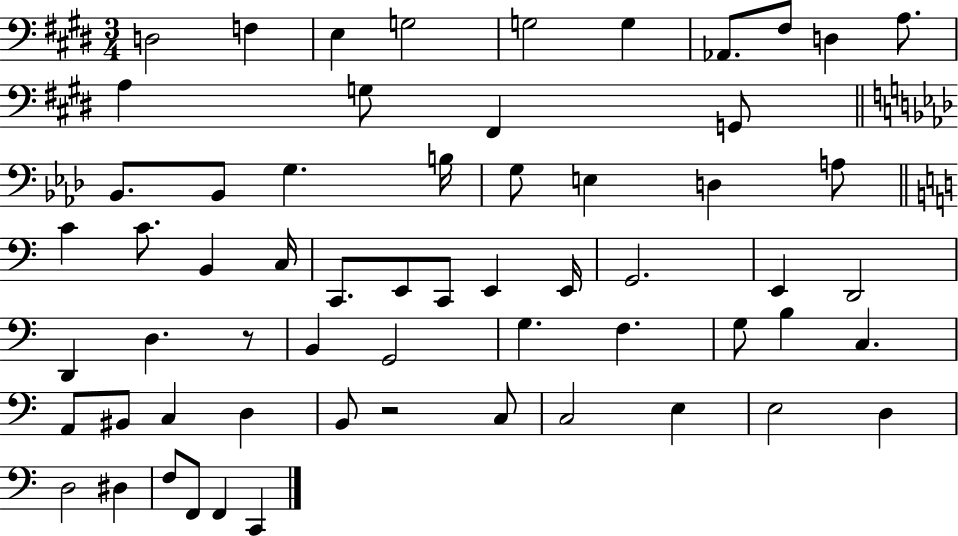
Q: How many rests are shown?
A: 2